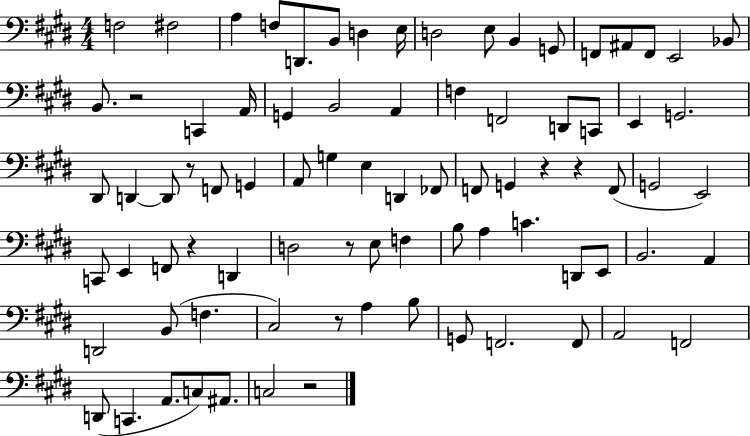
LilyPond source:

{
  \clef bass
  \numericTimeSignature
  \time 4/4
  \key e \major
  f2 fis2 | a4 f8 d,8. b,8 d4 e16 | d2 e8 b,4 g,8 | f,8 ais,8 f,8 e,2 bes,8 | \break b,8. r2 c,4 a,16 | g,4 b,2 a,4 | f4 f,2 d,8 c,8 | e,4 g,2. | \break dis,8 d,4~ d,8 r8 f,8 g,4 | a,8 g4 e4 d,4 fes,8 | f,8 g,4 r4 r4 f,8( | g,2 e,2) | \break c,8 e,4 f,8 r4 d,4 | d2 r8 e8 f4 | b8 a4 c'4. d,8 e,8 | b,2. a,4 | \break d,2 b,8( f4. | cis2) r8 a4 b8 | g,8 f,2. f,8 | a,2 f,2 | \break d,8( c,4. a,8. c8) ais,8. | c2 r2 | \bar "|."
}